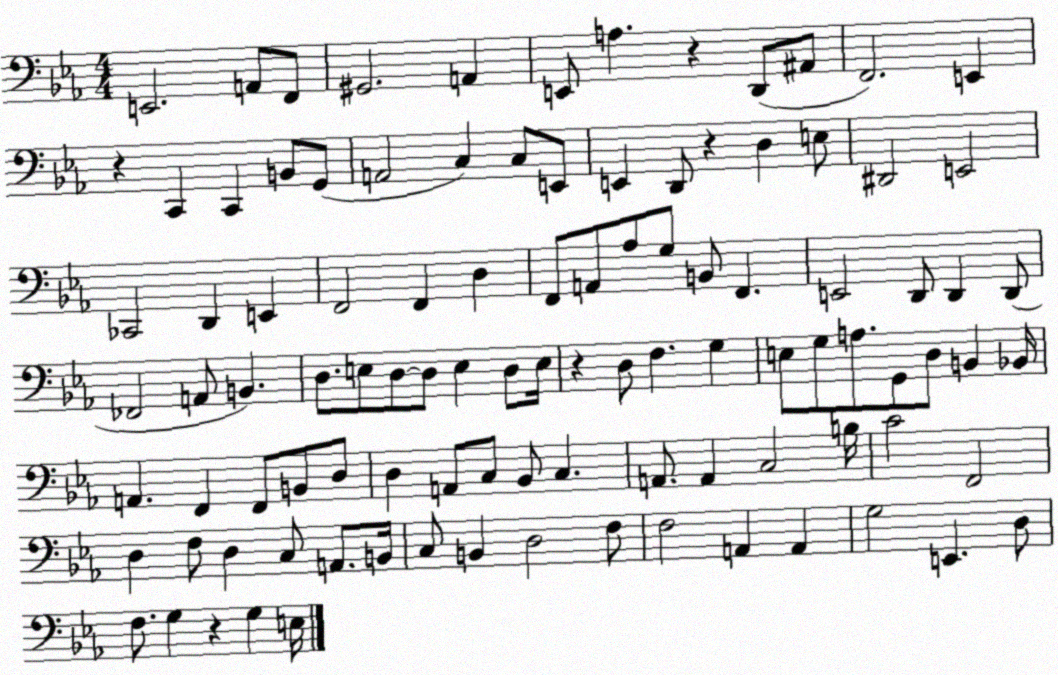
X:1
T:
M:4/4
L:1/8
K:Eb clef=bass
=E,,6 =A,, F,, | ^G,,6 =A,,2 | =E,, =A,3 z2 (D,, ^A,, | F,,6) =E,,2 |
z2 C,,2 C,,2 =B,, (G,, | =A,,4 C,2) C, =E,, | =E,,2 D,, z2 D,2 =E, | ^D,,4 =E,,4 |
_C,,4 D,,2 =E,,2 | F,,4 F,,2 D,2 | F,, =A,, _A, G, =B,, F,,3 | =E,,4 D,, D,,2 (D,, |
_F,,4 =A,, =B,,3) | D,3/2 =E, D,- D, =E,2 D, =E,/2 | z2 D, F,3 G,2 | =E, G, =A,3/2 G,, D, =B,,2 _B,,/2 |
=A,,3 F,,2 F,, =B,, D, | D,2 =A,, C, B,, C,3 | =A,,3/2 =A,,2 C,4 =B,/2 | C4 F,,4 |
D,2 F, D,2 C, =A,,3/2 =B,,/2 | C, =B,,2 D,4 F, | F,4 =A,,2 =A,,2 | G,4 =E,,3 D, |
F,3/2 G,2 z2 G,2 =E,/2 |]